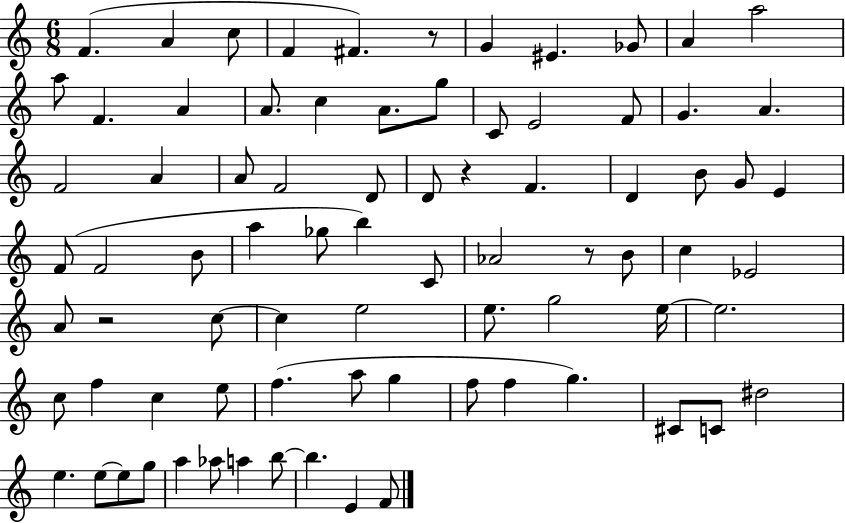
{
  \clef treble
  \numericTimeSignature
  \time 6/8
  \key c \major
  f'4.( a'4 c''8 | f'4 fis'4.) r8 | g'4 eis'4. ges'8 | a'4 a''2 | \break a''8 f'4. a'4 | a'8. c''4 a'8. g''8 | c'8 e'2 f'8 | g'4. a'4. | \break f'2 a'4 | a'8 f'2 d'8 | d'8 r4 f'4. | d'4 b'8 g'8 e'4 | \break f'8( f'2 b'8 | a''4 ges''8 b''4) c'8 | aes'2 r8 b'8 | c''4 ees'2 | \break a'8 r2 c''8~ | c''4 e''2 | e''8. g''2 e''16~ | e''2. | \break c''8 f''4 c''4 e''8 | f''4.( a''8 g''4 | f''8 f''4 g''4.) | cis'8 c'8 dis''2 | \break e''4. e''8~ e''8 g''8 | a''4 aes''8 a''4 b''8~ | b''4. e'4 f'8 | \bar "|."
}